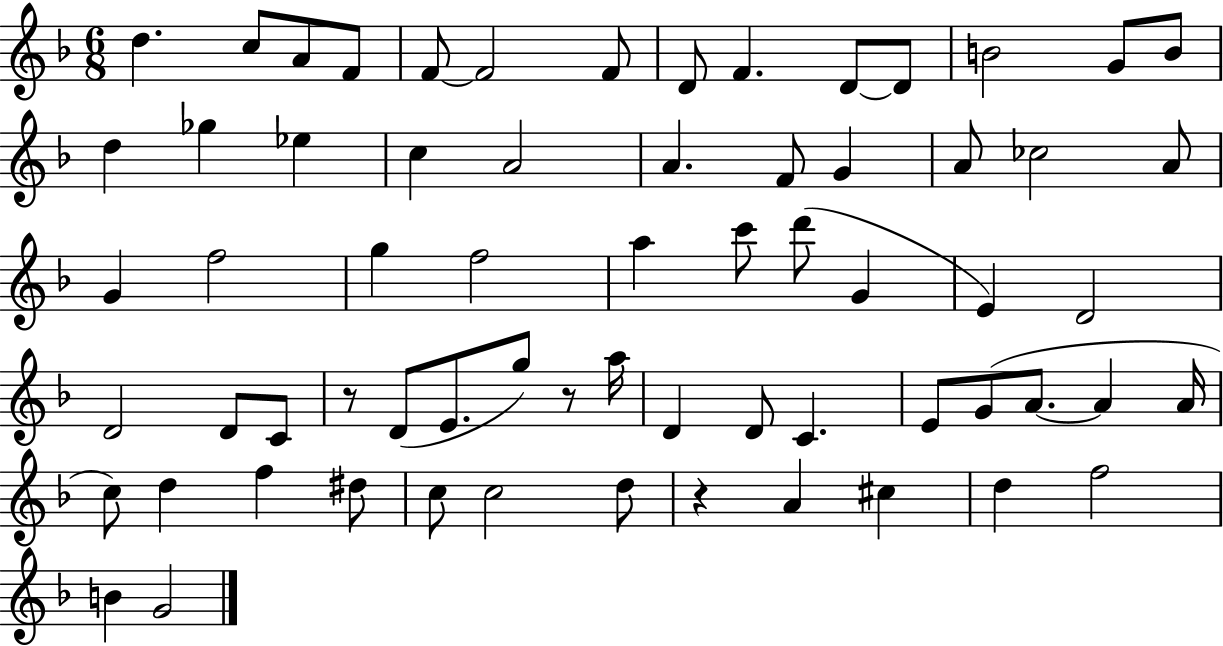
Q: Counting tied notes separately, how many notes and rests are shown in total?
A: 66